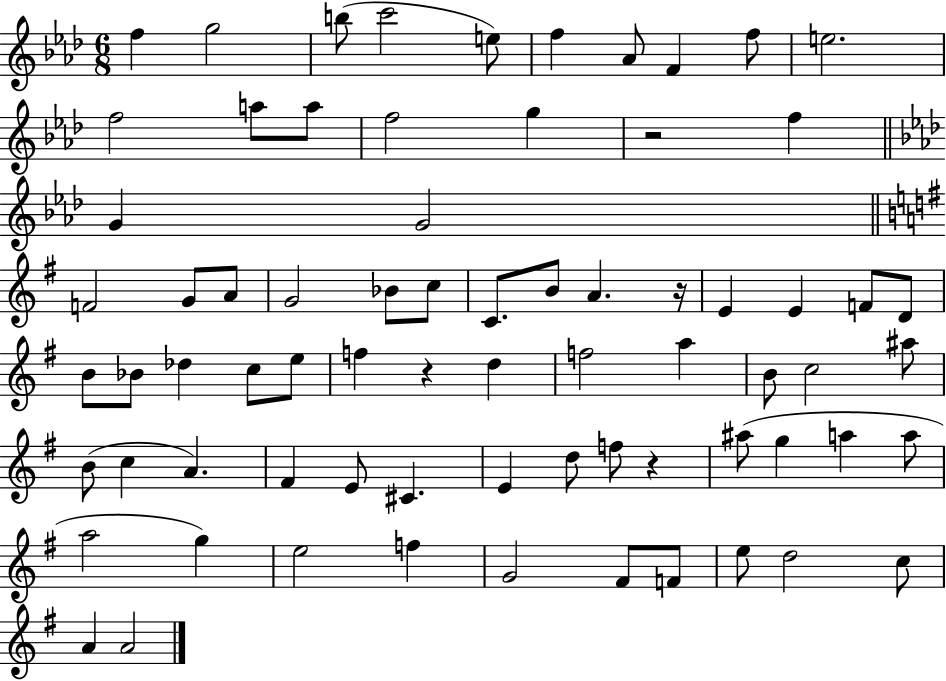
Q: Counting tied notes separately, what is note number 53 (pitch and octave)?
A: A#5